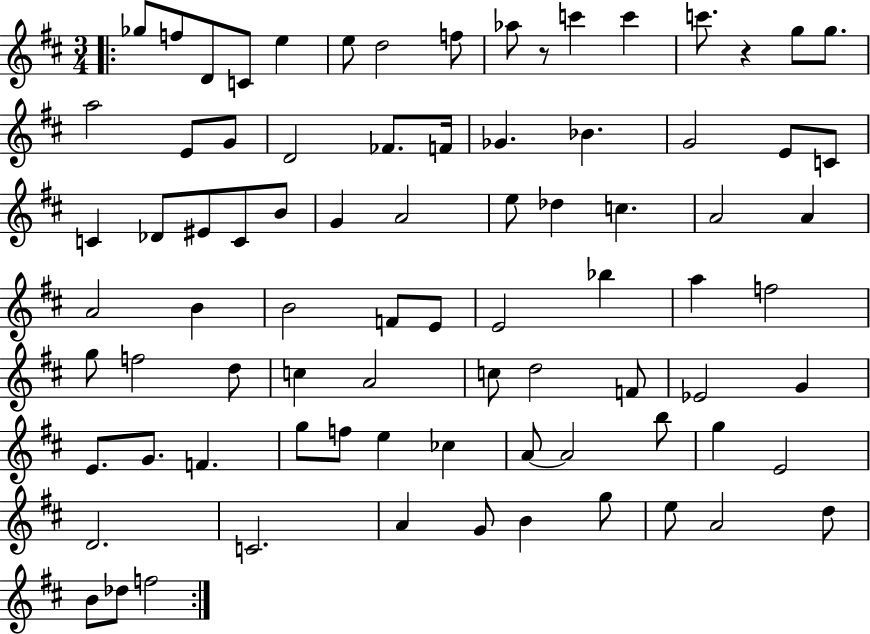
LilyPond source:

{
  \clef treble
  \numericTimeSignature
  \time 3/4
  \key d \major
  \repeat volta 2 { \bar ".|:" ges''8 f''8 d'8 c'8 e''4 | e''8 d''2 f''8 | aes''8 r8 c'''4 c'''4 | c'''8. r4 g''8 g''8. | \break a''2 e'8 g'8 | d'2 fes'8. f'16 | ges'4. bes'4. | g'2 e'8 c'8 | \break c'4 des'8 eis'8 c'8 b'8 | g'4 a'2 | e''8 des''4 c''4. | a'2 a'4 | \break a'2 b'4 | b'2 f'8 e'8 | e'2 bes''4 | a''4 f''2 | \break g''8 f''2 d''8 | c''4 a'2 | c''8 d''2 f'8 | ees'2 g'4 | \break e'8. g'8. f'4. | g''8 f''8 e''4 ces''4 | a'8~ a'2 b''8 | g''4 e'2 | \break d'2. | c'2. | a'4 g'8 b'4 g''8 | e''8 a'2 d''8 | \break b'8 des''8 f''2 | }
}